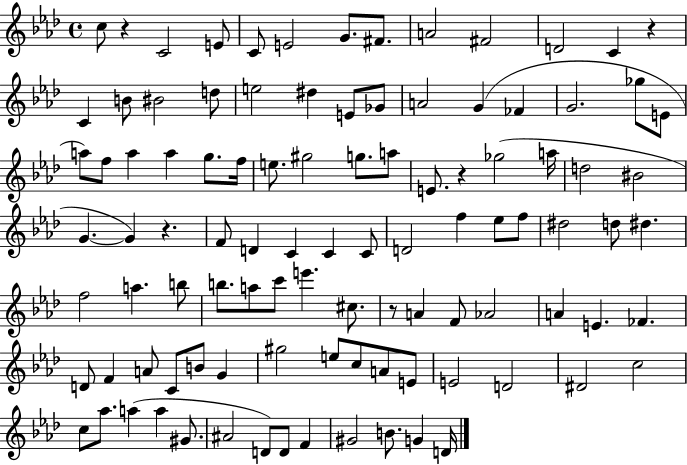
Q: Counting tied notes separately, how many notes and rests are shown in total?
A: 101